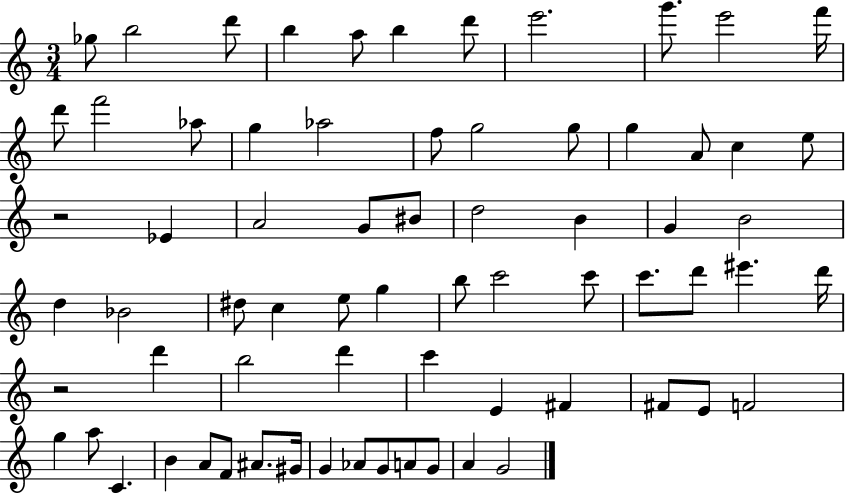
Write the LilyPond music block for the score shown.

{
  \clef treble
  \numericTimeSignature
  \time 3/4
  \key c \major
  ges''8 b''2 d'''8 | b''4 a''8 b''4 d'''8 | e'''2. | g'''8. e'''2 f'''16 | \break d'''8 f'''2 aes''8 | g''4 aes''2 | f''8 g''2 g''8 | g''4 a'8 c''4 e''8 | \break r2 ees'4 | a'2 g'8 bis'8 | d''2 b'4 | g'4 b'2 | \break d''4 bes'2 | dis''8 c''4 e''8 g''4 | b''8 c'''2 c'''8 | c'''8. d'''8 eis'''4. d'''16 | \break r2 d'''4 | b''2 d'''4 | c'''4 e'4 fis'4 | fis'8 e'8 f'2 | \break g''4 a''8 c'4. | b'4 a'8 f'8 ais'8. gis'16 | g'4 aes'8 g'8 a'8 g'8 | a'4 g'2 | \break \bar "|."
}